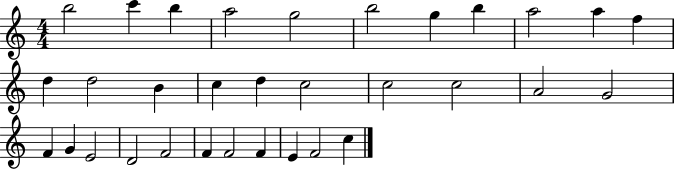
X:1
T:
M:4/4
L:1/8
K:C
b4 c'2 b2 | a4 g4 | b4 g2 b2 | a4 a2 f2 |
d2 d4 B2 | c2 d2 c4 | c4 c4 | A4 G4 |
F2 G2 E4 | D4 F4 | F2 F4 F2 | E2 F4 c2 |]